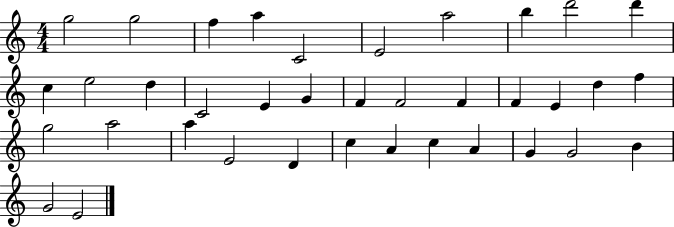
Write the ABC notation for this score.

X:1
T:
M:4/4
L:1/8
K:C
g4 g4 | f2 a2 C4 | E4 a4 | b2 d'4 d'2 |
c2 e4 d2 | C4 E2 G2 | F2 F4 F2 | F2 E2 d2 f2 |
g4 a4 | a2 E4 D2 | c2 A2 c2 A2 | G2 G4 B2 |
G4 E4 |]